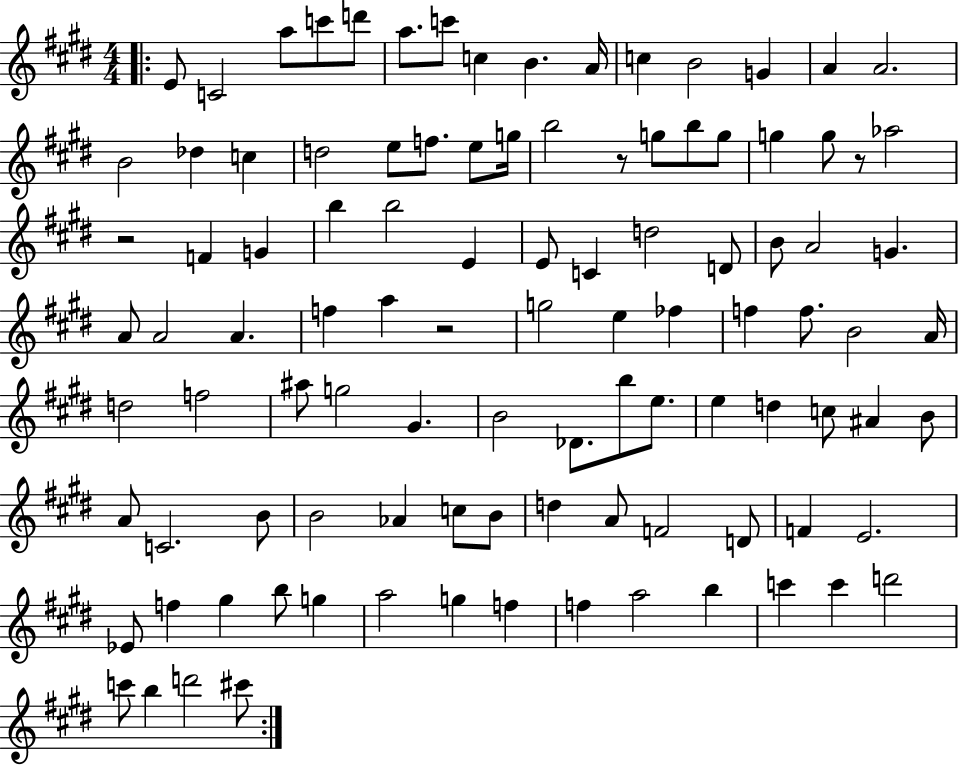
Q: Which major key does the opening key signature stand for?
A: E major